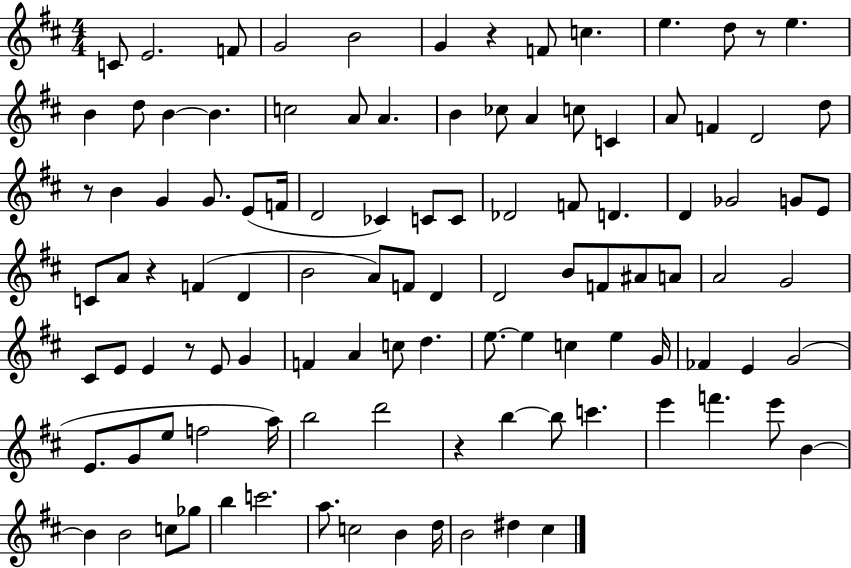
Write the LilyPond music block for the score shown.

{
  \clef treble
  \numericTimeSignature
  \time 4/4
  \key d \major
  c'8 e'2. f'8 | g'2 b'2 | g'4 r4 f'8 c''4. | e''4. d''8 r8 e''4. | \break b'4 d''8 b'4~ b'4. | c''2 a'8 a'4. | b'4 ces''8 a'4 c''8 c'4 | a'8 f'4 d'2 d''8 | \break r8 b'4 g'4 g'8. e'8( f'16 | d'2 ces'4) c'8 c'8 | des'2 f'8 d'4. | d'4 ges'2 g'8 e'8 | \break c'8 a'8 r4 f'4( d'4 | b'2 a'8) f'8 d'4 | d'2 b'8 f'8 ais'8 a'8 | a'2 g'2 | \break cis'8 e'8 e'4 r8 e'8 g'4 | f'4 a'4 c''8 d''4. | e''8.~ e''4 c''4 e''4 g'16 | fes'4 e'4 g'2( | \break e'8. g'8 e''8 f''2 a''16) | b''2 d'''2 | r4 b''4~ b''8 c'''4. | e'''4 f'''4. e'''8 b'4~ | \break b'4 b'2 c''8 ges''8 | b''4 c'''2. | a''8. c''2 b'4 d''16 | b'2 dis''4 cis''4 | \break \bar "|."
}